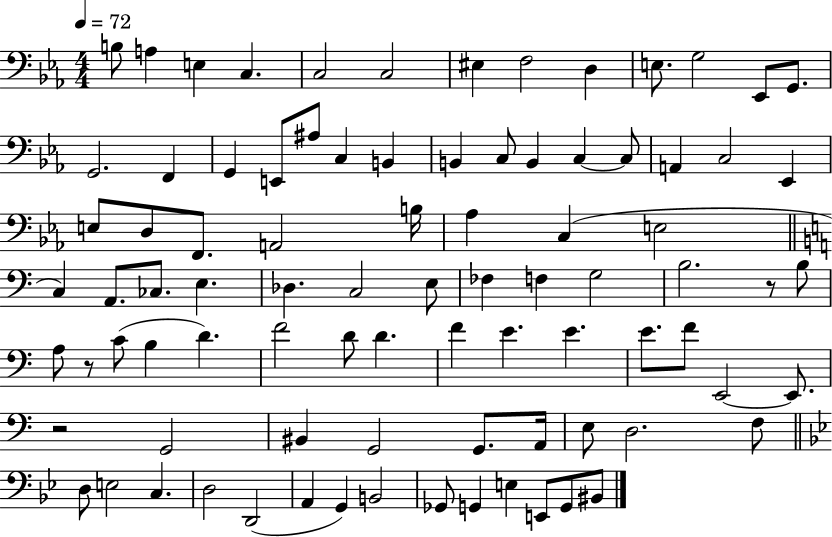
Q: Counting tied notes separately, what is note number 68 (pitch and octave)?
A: E3